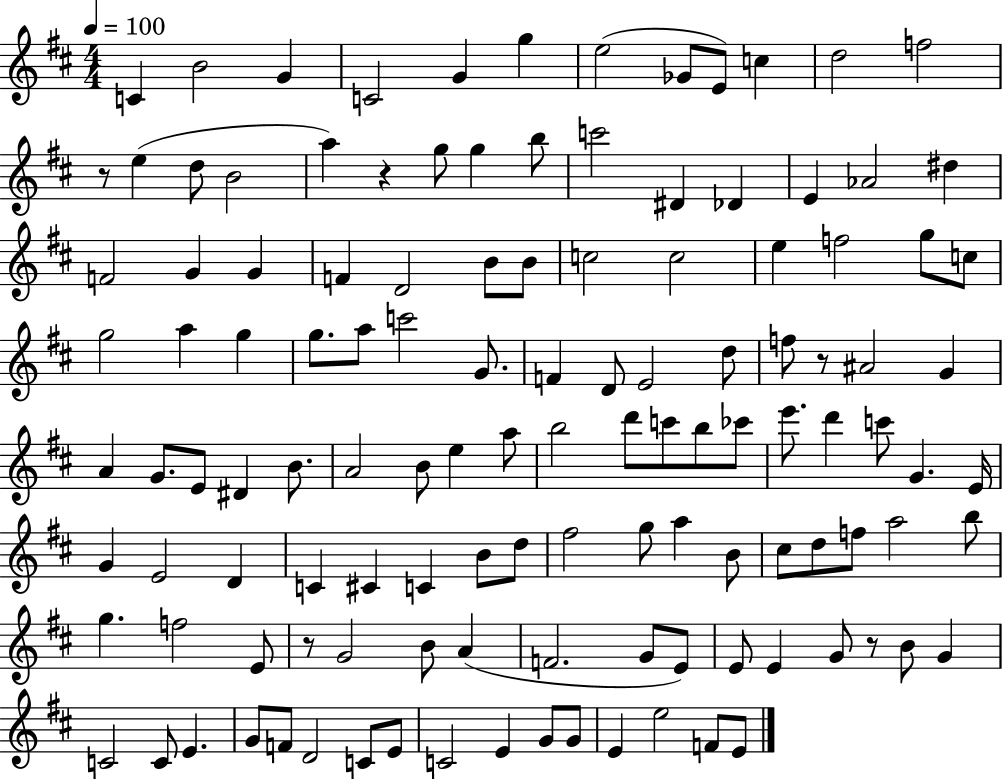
{
  \clef treble
  \numericTimeSignature
  \time 4/4
  \key d \major
  \tempo 4 = 100
  c'4 b'2 g'4 | c'2 g'4 g''4 | e''2( ges'8 e'8) c''4 | d''2 f''2 | \break r8 e''4( d''8 b'2 | a''4) r4 g''8 g''4 b''8 | c'''2 dis'4 des'4 | e'4 aes'2 dis''4 | \break f'2 g'4 g'4 | f'4 d'2 b'8 b'8 | c''2 c''2 | e''4 f''2 g''8 c''8 | \break g''2 a''4 g''4 | g''8. a''8 c'''2 g'8. | f'4 d'8 e'2 d''8 | f''8 r8 ais'2 g'4 | \break a'4 g'8. e'8 dis'4 b'8. | a'2 b'8 e''4 a''8 | b''2 d'''8 c'''8 b''8 ces'''8 | e'''8. d'''4 c'''8 g'4. e'16 | \break g'4 e'2 d'4 | c'4 cis'4 c'4 b'8 d''8 | fis''2 g''8 a''4 b'8 | cis''8 d''8 f''8 a''2 b''8 | \break g''4. f''2 e'8 | r8 g'2 b'8 a'4( | f'2. g'8 e'8) | e'8 e'4 g'8 r8 b'8 g'4 | \break c'2 c'8 e'4. | g'8 f'8 d'2 c'8 e'8 | c'2 e'4 g'8 g'8 | e'4 e''2 f'8 e'8 | \break \bar "|."
}